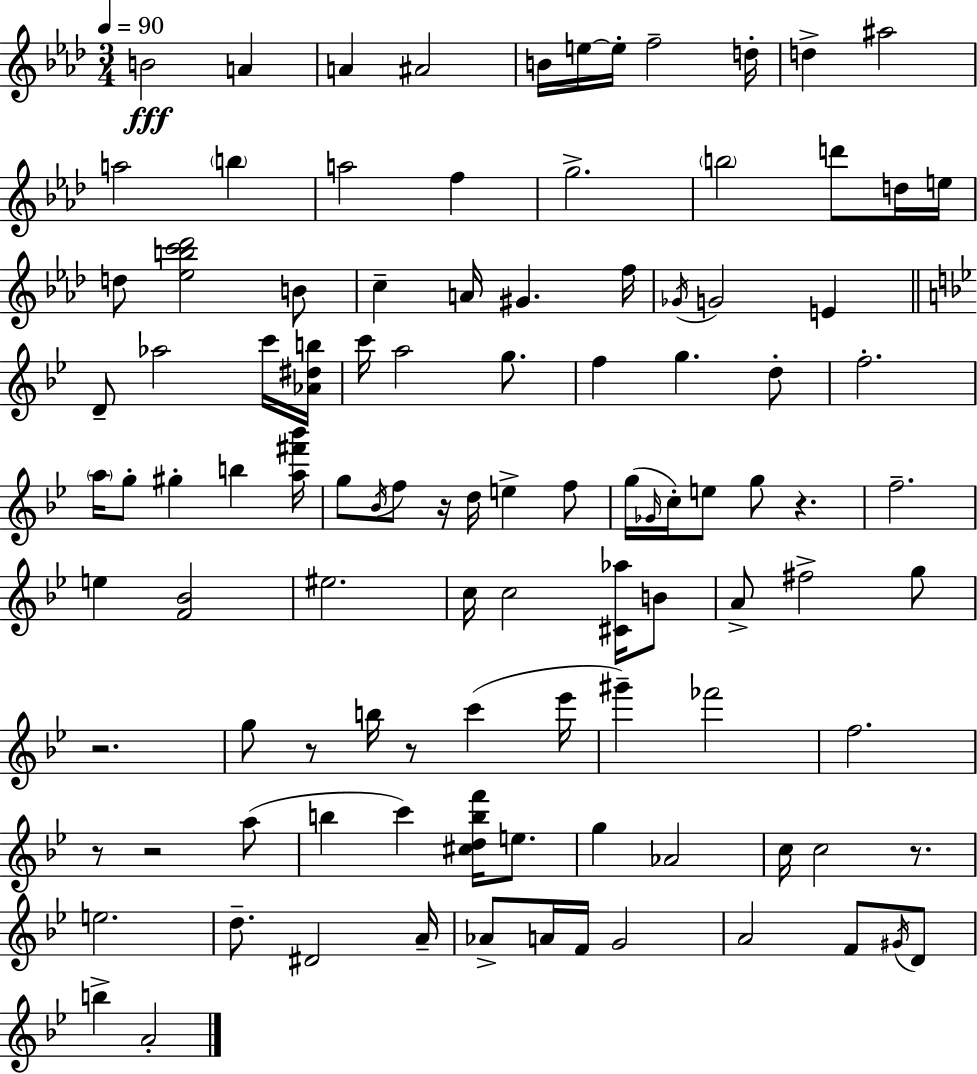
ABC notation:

X:1
T:
M:3/4
L:1/8
Q:1/4=90
K:Fm
!fff!=B4 =A2 | =A2 ^A4 | =B/2 =e/2- .=e/2 !tenuto!f4 .=d/2 | !accent!=d2 ^a4 |
=a4 =b2 | =a4 f2 | !accent!g6 | =b4 =d' =d/2 =e/2 |
=d [e=bc'_d']4 =B | !tenuto!c2 =A/2 ^G3 f/2 | {/_G/2} =G4 =E2 ||
K:Bb
!tenuto!D _a4 c'/2 [_A^d=b]/2 | c'/2 a4 g3/2 | f2 g3 .d | .f6 |
a/2 .g .^g2 =b2 [a^f'_b']/2 | g {/B/2} f z/2 d/2 !accent!=e2 f | (g/2 {_G/2} .c/2) =e =g z3 | !tenuto!f6 |
=e2 [FB]4 | ^e6 | c/2 c4 [^C_a]/2 =B | !accent!A !accent!^f4 g |
z6 | g z =b/2 z (c'2 e'/2 | !tenuto!^g'2) _f'4 | f6 |
z z4 (a | =b2 c'2) [^cd=bf']/2 =e3/2 | g2 _A4 | c/2 c4 z3/2 |
=e6 | !tenuto!d3/2 ^D4 !tenuto!A/2 | !accent!_A =A/2 F/2 G4 | A4 F {/^G/2} D |
!accent!=b2 .A4 |]